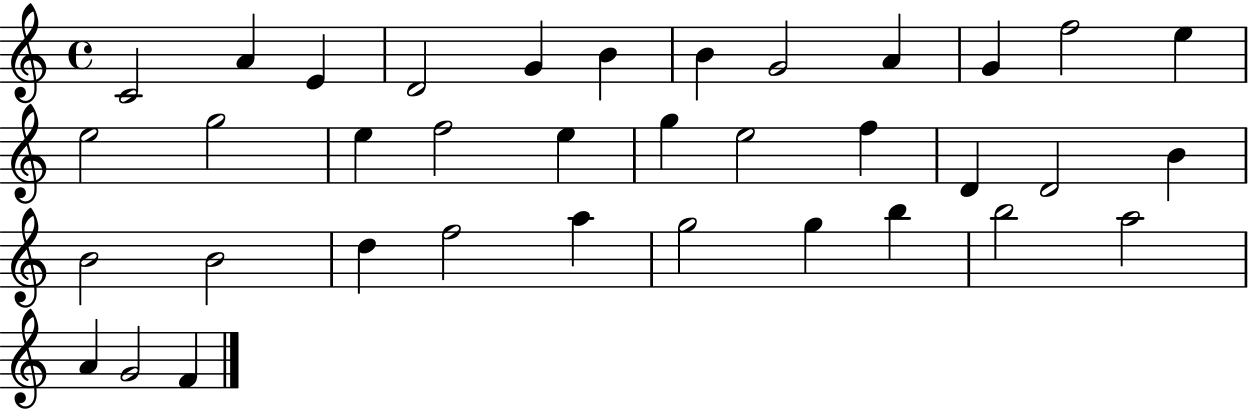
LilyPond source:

{
  \clef treble
  \time 4/4
  \defaultTimeSignature
  \key c \major
  c'2 a'4 e'4 | d'2 g'4 b'4 | b'4 g'2 a'4 | g'4 f''2 e''4 | \break e''2 g''2 | e''4 f''2 e''4 | g''4 e''2 f''4 | d'4 d'2 b'4 | \break b'2 b'2 | d''4 f''2 a''4 | g''2 g''4 b''4 | b''2 a''2 | \break a'4 g'2 f'4 | \bar "|."
}